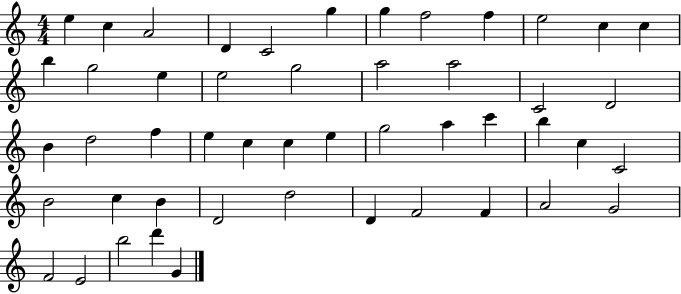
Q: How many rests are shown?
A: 0